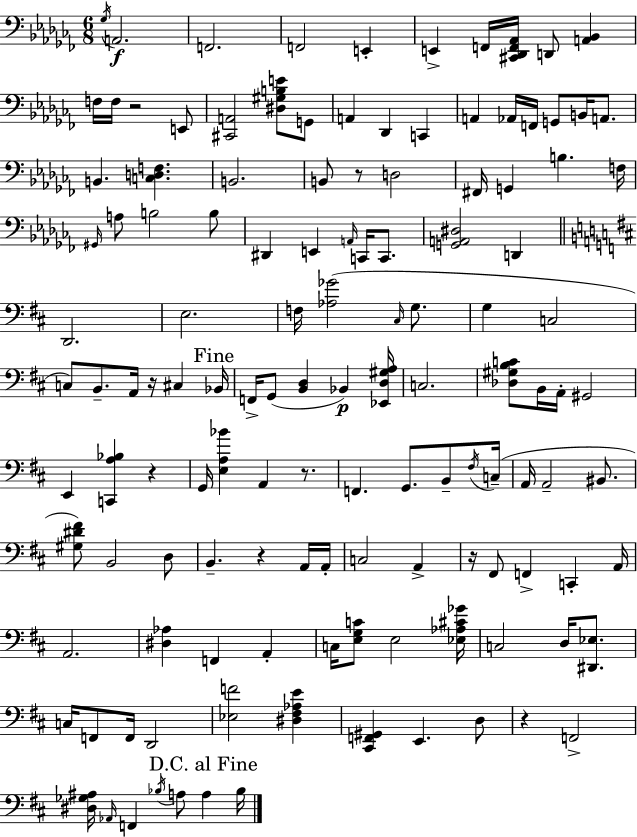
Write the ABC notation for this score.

X:1
T:
M:6/8
L:1/8
K:Abm clef=bass
{/G,/2} !f!=A,,6 | =F,,6 | =F,,4 .=E,,2 | !accent!=E,,2 =F,,/2 [^C,,D,,=F,,A,,]/2 =D,, [=A,,B,,]2 |
=F,/2 =F,/2 z4 =E,, | [^C,,=A,,]4 [^D,^G,=B,=E] =G,, | =A,,2 D,,2 =C,,2 | =A,,2 _A,,/2 =F,,/2 =G,, =B,,/2 =A,,3/2 |
=B,,3 [=C,=D,=F,]3 | =B,,6 | =B,, z =D,4 | ^F,,/2 =G,,2 =B,3 =F,/2 |
{^G,,/2} =A, =B,4 =B, | ^D,,2 =E,,2 {=A,,/2} =C,,/2 =C,,3/2 | [=G,,=A,,^D,]4 =D,,2 ||
K:D clef=bass
D,,6 | E,6 | =F,/2 ([_A,_G]4 {C,/2} =G,3/2 | G,2 =C,4 |
=C,) !tenuto!B,,3/2 A,,/2 z/2 ^C,2 _B,,/2 "^Fine"| !accent!=F,,/2 (G,, [B,,D,]2 !p!_B,,2) [_E,,D,^G,A,]/2 | =C,6 | [_D,^G,B,=C] B,,/2 .A,,/2 ^G,,4 |
E,,2 [=C,,A,_B,]2 z2 | G,,/2 [E,A,_B]2 A,,2 z3/2 | =F,,3 G,,3/2 !tenuto!B,, {/^F,/2} (!tenuto!=C,/2 | A,,/2 !tenuto!A,,4 ^B,,3/2 |
[^G,^DF]) B,,4 =D, | !tenuto!B,,3 z2 A,,/2 .A,,/2 | =C,4 !accent!A,,2 | z/2 F,, !accent!=F,,2 .=C,,2 A,,/2 |
A,,6 | [^D,_A,]2 =F,,2 .=A,,2 | =C,/2 [E,G,=C] E,4 [_E,_A,^C_G]/2 | =C,4 D,/2 [^D,,_E,]3/2 |
=C,/2 =F,, =F,,/2 D,,4 | [_E,=F]4 [^D,^F,_A,=E]2 | [C,,=F,,^G,,]2 E,,3 D, | z2 !accent!=F,,4 |
[^D,_G,^A,]/2 {_A,,/2} =F,,2 {/_B,/2} =A, =A,2 _B,/2 "^D.C. al Fine"|]